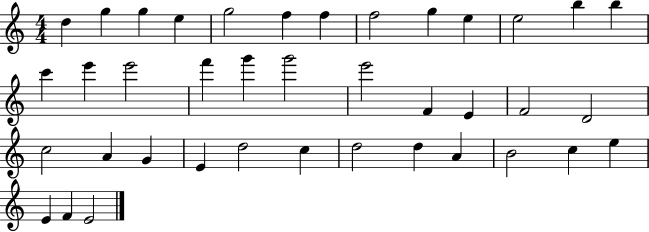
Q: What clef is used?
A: treble